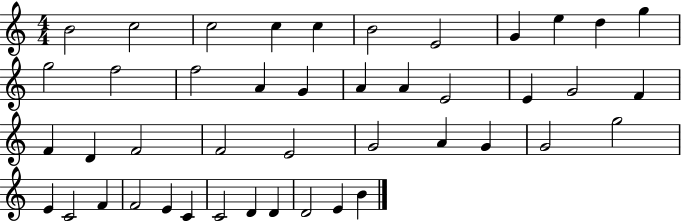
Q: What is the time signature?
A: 4/4